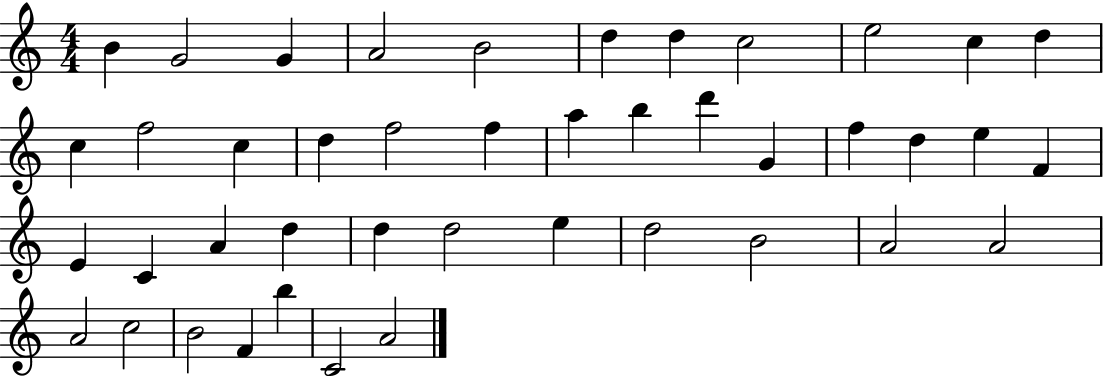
X:1
T:
M:4/4
L:1/8
K:C
B2 G4 G2 | A4 B4 | d2 d2 c4 | e4 c2 d2 |
c2 f4 c2 | d2 f4 f2 | a2 b2 d'2 G2 | f2 d2 e2 F2 |
E2 C2 A2 d2 | d2 d4 e2 | d4 B4 | A4 A4 |
A4 c4 | B4 F2 b2 | C4 A4 |]